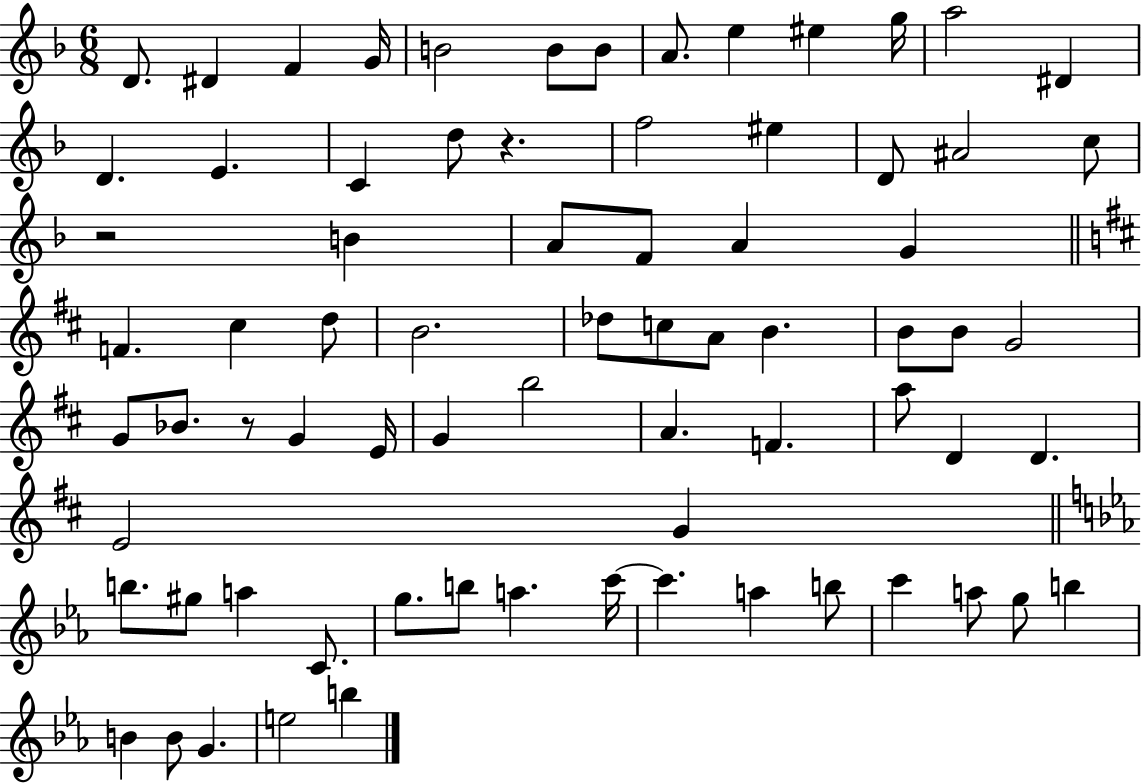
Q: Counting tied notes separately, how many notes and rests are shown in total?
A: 74